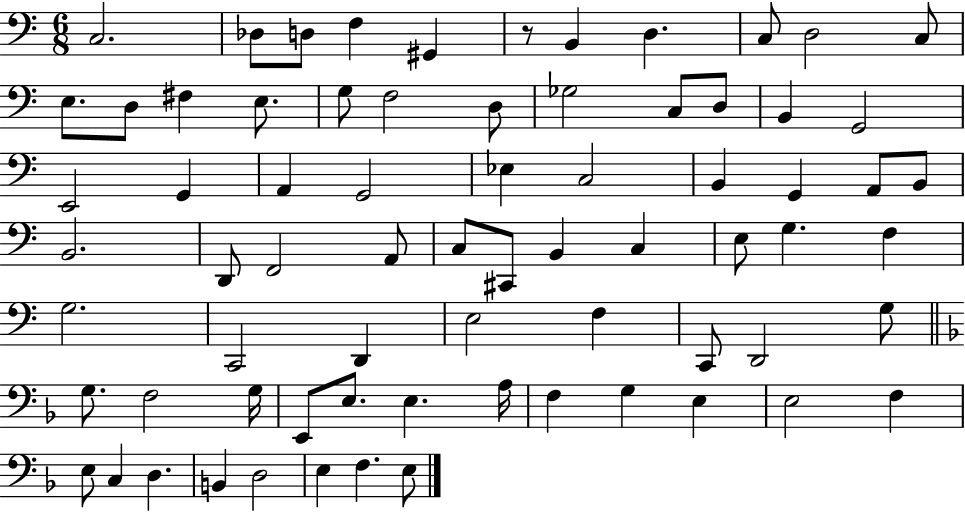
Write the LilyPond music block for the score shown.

{
  \clef bass
  \numericTimeSignature
  \time 6/8
  \key c \major
  c2. | des8 d8 f4 gis,4 | r8 b,4 d4. | c8 d2 c8 | \break e8. d8 fis4 e8. | g8 f2 d8 | ges2 c8 d8 | b,4 g,2 | \break e,2 g,4 | a,4 g,2 | ees4 c2 | b,4 g,4 a,8 b,8 | \break b,2. | d,8 f,2 a,8 | c8 cis,8 b,4 c4 | e8 g4. f4 | \break g2. | c,2 d,4 | e2 f4 | c,8 d,2 g8 | \break \bar "||" \break \key d \minor g8. f2 g16 | e,8 e8. e4. a16 | f4 g4 e4 | e2 f4 | \break e8 c4 d4. | b,4 d2 | e4 f4. e8 | \bar "|."
}